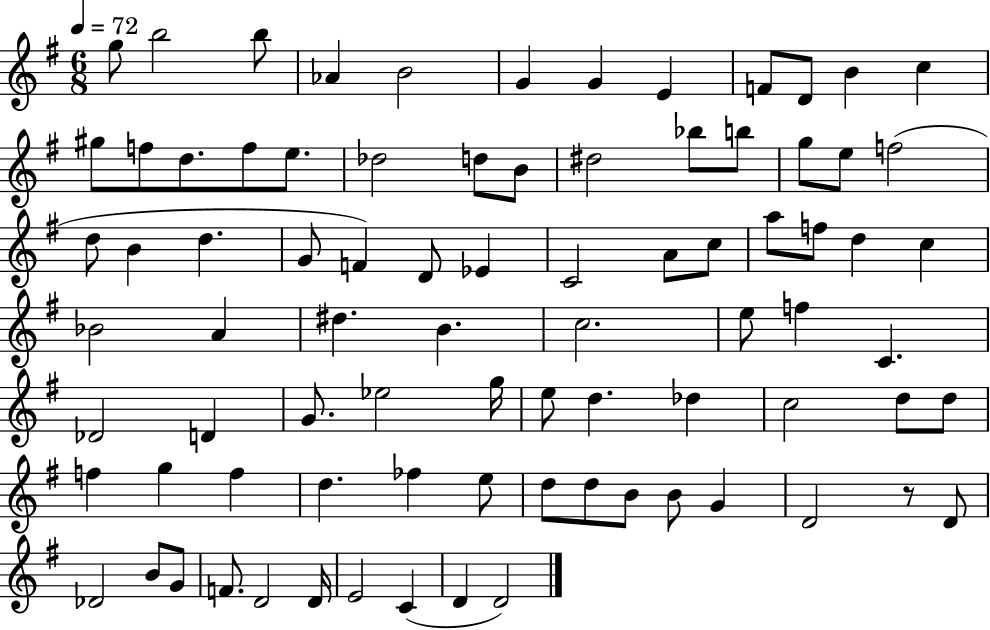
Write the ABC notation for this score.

X:1
T:
M:6/8
L:1/8
Q:1/4=72
K:G
g b4 b | _A2 B4 | G2 G2 E2 | =F D B2 c2 |
^g =f d3/2 =f e3/2 | _d4 =d B | ^d4 _b =b | g e (=f4 |
d B2 d3 | G =F2) D _E2 | C4 A c | a =f d2 c2 |
_B4 A2 | ^d3 B3 | c6 | e =f2 C3 |
_D4 =D2 | G3/2 _e4 g/2 | e d3 _d2 | c4 d d |
=f2 g2 =f2 | d3 _f2 e | d d B B G2 | D4 z D |
_D4 B G | =F3/2 D4 D/2 | E4 (C2 | D2 D4) |]